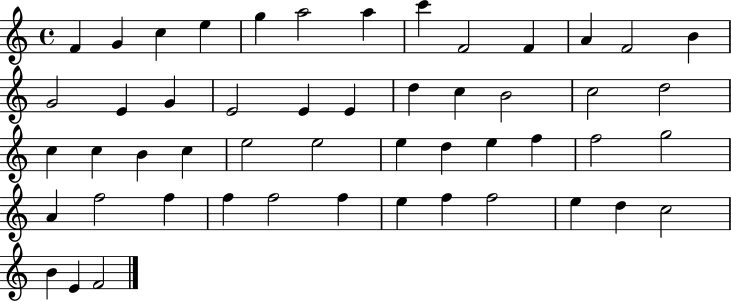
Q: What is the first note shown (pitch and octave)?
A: F4